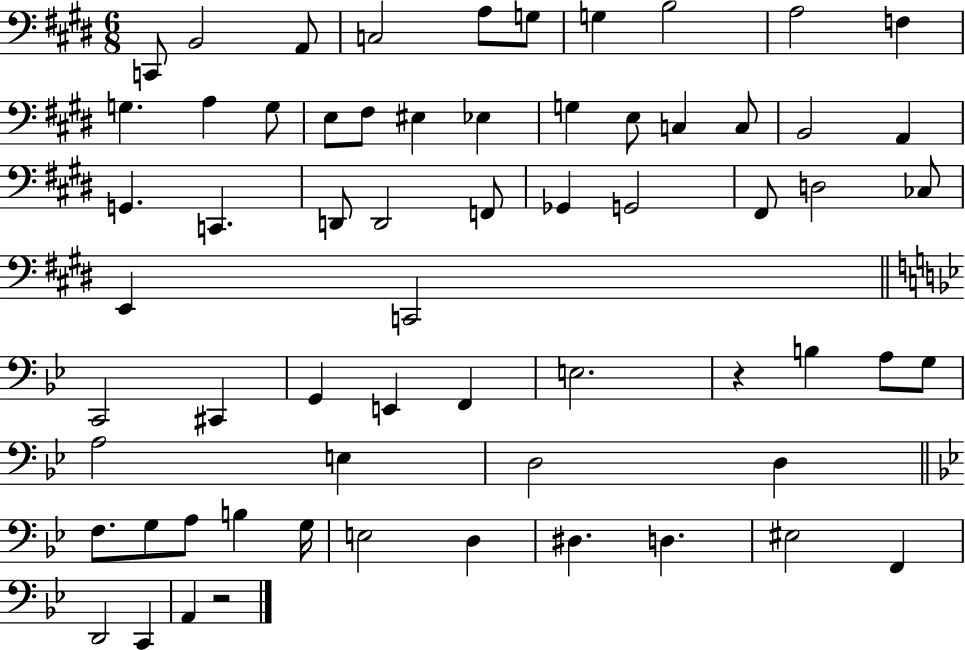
{
  \clef bass
  \numericTimeSignature
  \time 6/8
  \key e \major
  c,8 b,2 a,8 | c2 a8 g8 | g4 b2 | a2 f4 | \break g4. a4 g8 | e8 fis8 eis4 ees4 | g4 e8 c4 c8 | b,2 a,4 | \break g,4. c,4. | d,8 d,2 f,8 | ges,4 g,2 | fis,8 d2 ces8 | \break e,4 c,2 | \bar "||" \break \key g \minor c,2 cis,4 | g,4 e,4 f,4 | e2. | r4 b4 a8 g8 | \break a2 e4 | d2 d4 | \bar "||" \break \key bes \major f8. g8 a8 b4 g16 | e2 d4 | dis4. d4. | eis2 f,4 | \break d,2 c,4 | a,4 r2 | \bar "|."
}